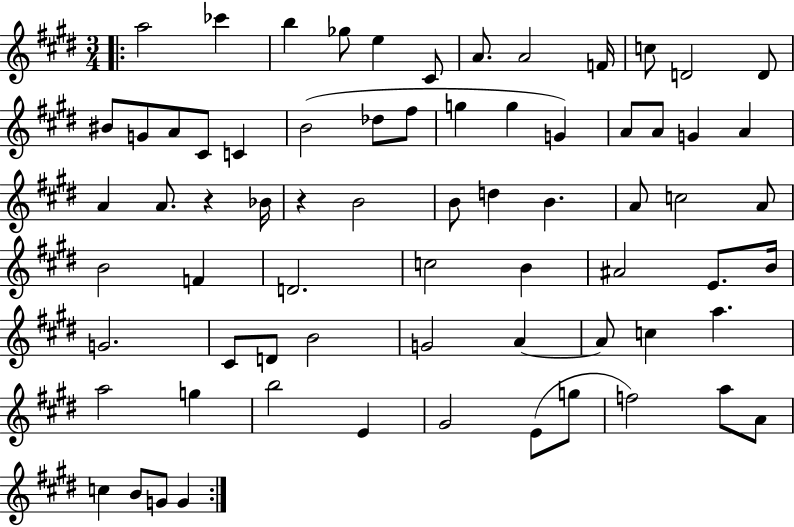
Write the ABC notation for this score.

X:1
T:
M:3/4
L:1/8
K:E
|: a4 _c'2 | b2 _g e2 C | A3/2 A4 =F/2 | =c =D4 =D |
^B =G A C =C2 | (B4 _d f | =g2 =g2 =G2) | A A =G2 A2 |
A2 A3/2 z2 _B/2 | z2 B4 | B =d2 B3 | A =c4 A |
B4 =F2 | =D6 | =c4 B2 | ^A4 E3/2 B/2 |
=G6 | C =D B4 | =G4 A2- | A =c2 a3 |
a4 =g2 | b4 E2 | G4 (E =g | =f4) a A |
=c2 B =G =G2 :|